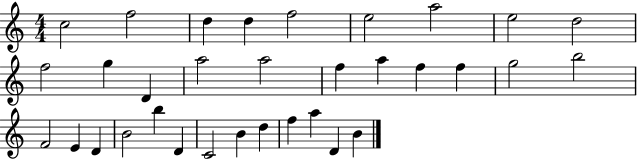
C5/h F5/h D5/q D5/q F5/h E5/h A5/h E5/h D5/h F5/h G5/q D4/q A5/h A5/h F5/q A5/q F5/q F5/q G5/h B5/h F4/h E4/q D4/q B4/h B5/q D4/q C4/h B4/q D5/q F5/q A5/q D4/q B4/q